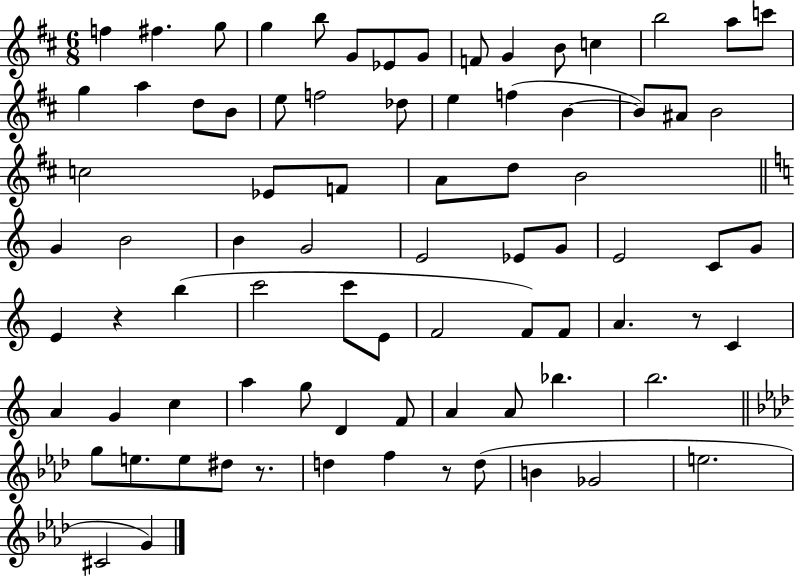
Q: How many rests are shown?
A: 4